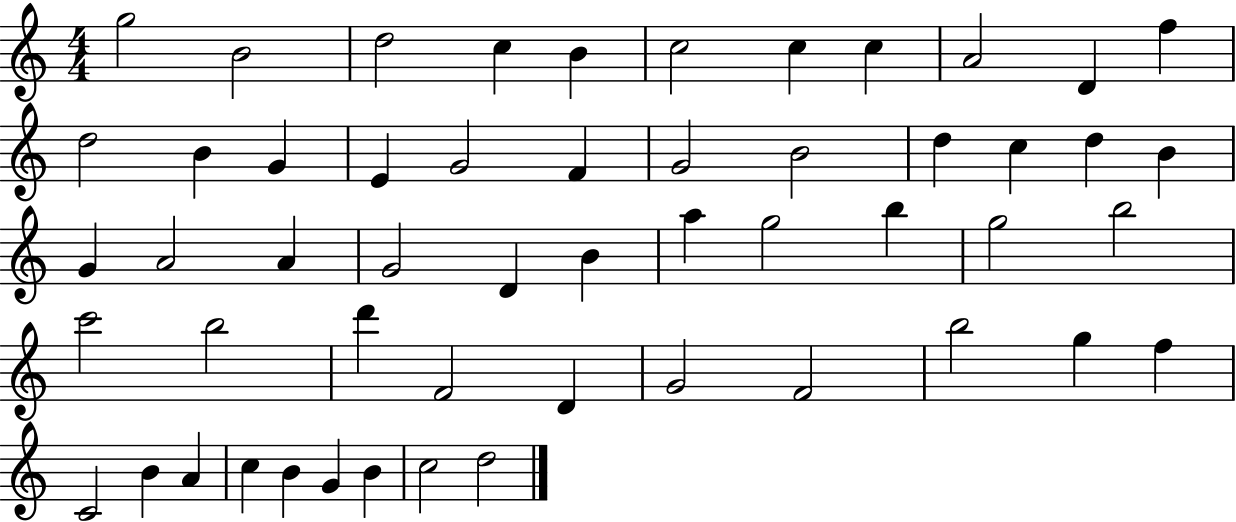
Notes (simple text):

G5/h B4/h D5/h C5/q B4/q C5/h C5/q C5/q A4/h D4/q F5/q D5/h B4/q G4/q E4/q G4/h F4/q G4/h B4/h D5/q C5/q D5/q B4/q G4/q A4/h A4/q G4/h D4/q B4/q A5/q G5/h B5/q G5/h B5/h C6/h B5/h D6/q F4/h D4/q G4/h F4/h B5/h G5/q F5/q C4/h B4/q A4/q C5/q B4/q G4/q B4/q C5/h D5/h